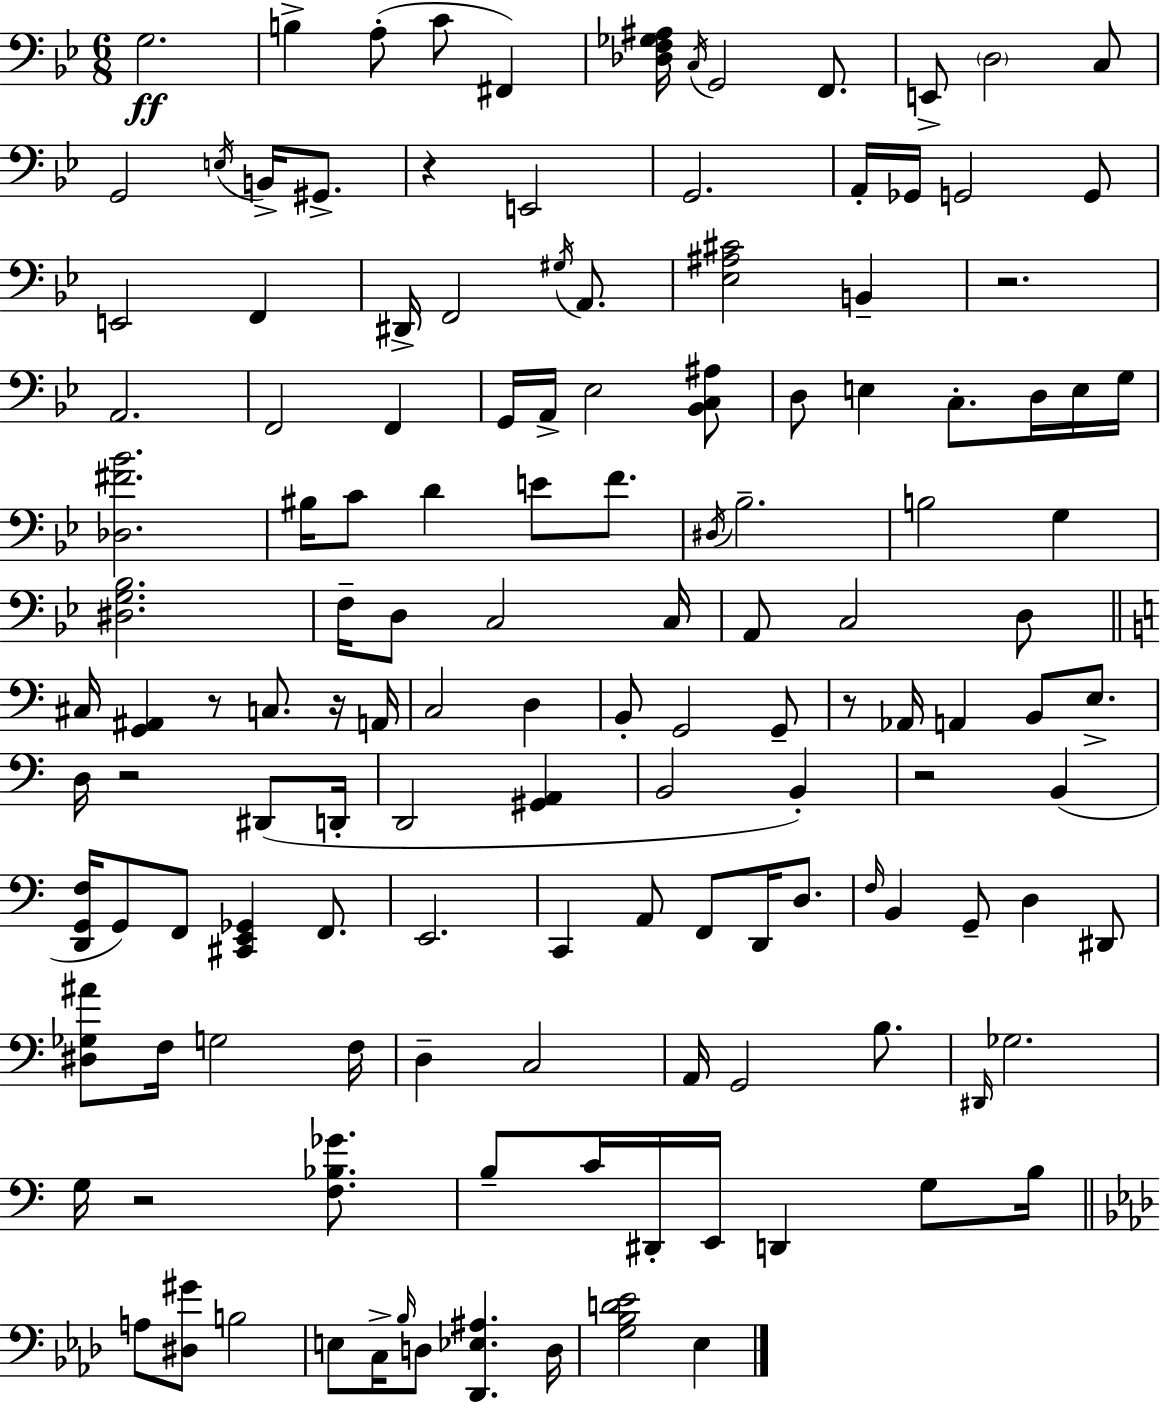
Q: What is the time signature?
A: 6/8